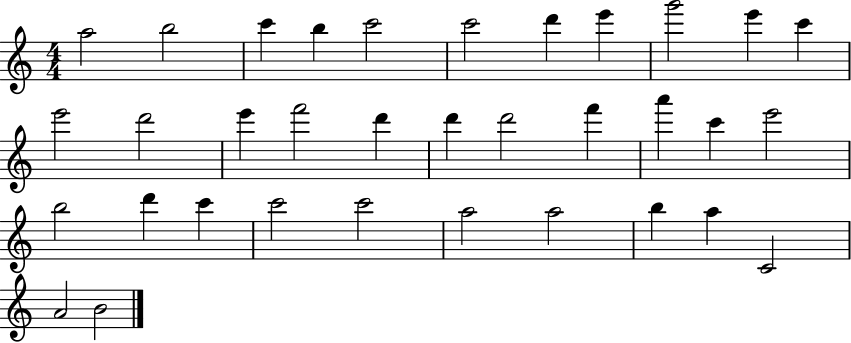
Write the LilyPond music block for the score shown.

{
  \clef treble
  \numericTimeSignature
  \time 4/4
  \key c \major
  a''2 b''2 | c'''4 b''4 c'''2 | c'''2 d'''4 e'''4 | g'''2 e'''4 c'''4 | \break e'''2 d'''2 | e'''4 f'''2 d'''4 | d'''4 d'''2 f'''4 | a'''4 c'''4 e'''2 | \break b''2 d'''4 c'''4 | c'''2 c'''2 | a''2 a''2 | b''4 a''4 c'2 | \break a'2 b'2 | \bar "|."
}